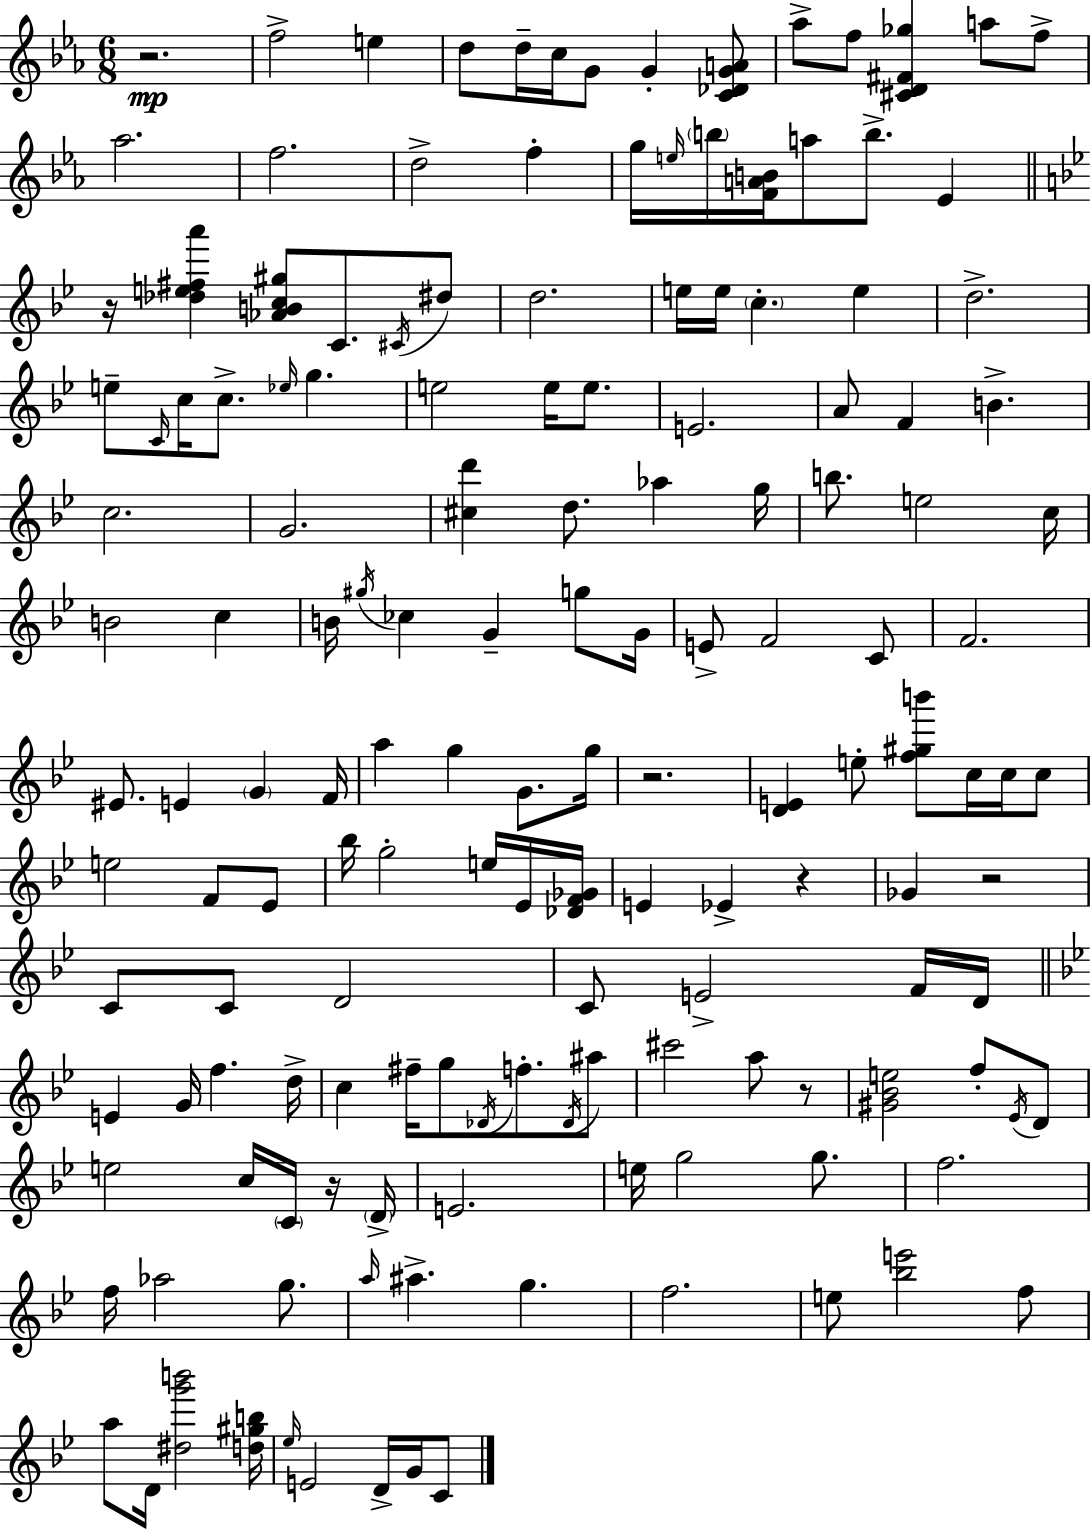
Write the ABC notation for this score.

X:1
T:
M:6/8
L:1/8
K:Eb
!mp!z6 | !accent!f4 =e2 | d !tenuto!d/2 c/2 G .G2 [C_DG=A] | !accent!a f [^CD^F_g]2 =a !accent!=f |
a6 | f6 | !accent!d4 .f2 | g/2 {=e/2} =b/2 [F=A=B]/2 =a !accent!=b3/2 _E2 ||
K:Bb
z/2 [_d=e^fa']2 [_A=Bc^g] C3/2 {/^C/2} ^d | d6 | =e/2 =e/2 .c3 =e2 | !accent!d6 |
!tenuto!=e {C/2} c/2 !accent!c3/2 {_e/2} g3 | =e4 =e/2 =e3/2 | =E6 | A F2 !accent!=B3 |
c6 | G6 | [^cd']2 d3/2 _a2 g/2 | =b3/2 =e4 c/2 |
=B4 c2 | =B/2 {/^g/2} _c2 !tenuto!=G2 =g =G/2 | !accent!=E F4 C | F6 |
^E3/2 =E2 G2 F/2 | a2 g2 G3/2 g/2 | z6 | [D=E]2 .=e [f^g=b'] c/2 c/2 c |
=e4 F _E | b/2 .g4 =e/2 _E/2 [_DF_G]/2 | =E2 !accent!_E2 z2 | _G2 z4 |
C C D4 | C !accent!=E4 F/2 D/2 ||
K:Gm
=E2 G/2 f3 !accent!d/2 | c2 !tenuto!^f/2 g {/_D/2} .=f3/2 {/_D/2} ^a | ^c'4 a z | [^GB=e]4 .f {/_E/2} D |
=e4 c/2 C/2 z/2 !accent!D/2 | =E6 | =e/2 g4 g3/2 | f6 |
f/2 _a4 g3/2 | {a/2} !accent!^a3 g3 | f6 | =e [b=e']4 f |
a D/2 [^dg'=b']4 [=d^g=b]/2 | {e/2} =E4 !accent!D/2 G/2 C |]